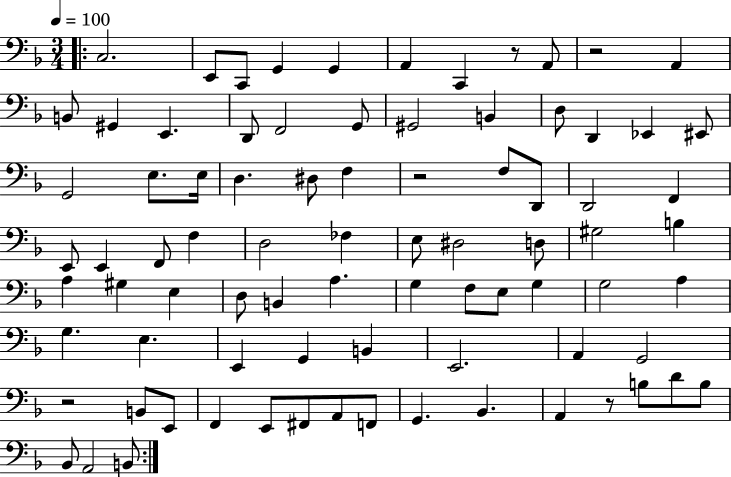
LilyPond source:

{
  \clef bass
  \numericTimeSignature
  \time 3/4
  \key f \major
  \tempo 4 = 100
  \repeat volta 2 { \bar ".|:" c2. | e,8 c,8 g,4 g,4 | a,4 c,4 r8 a,8 | r2 a,4 | \break b,8 gis,4 e,4. | d,8 f,2 g,8 | gis,2 b,4 | d8 d,4 ees,4 eis,8 | \break g,2 e8. e16 | d4. dis8 f4 | r2 f8 d,8 | d,2 f,4 | \break e,8 e,4 f,8 f4 | d2 fes4 | e8 dis2 d8 | gis2 b4 | \break a4 gis4 e4 | d8 b,4 a4. | g4 f8 e8 g4 | g2 a4 | \break g4. e4. | e,4 g,4 b,4 | e,2. | a,4 g,2 | \break r2 b,8 e,8 | f,4 e,8 fis,8 a,8 f,8 | g,4. bes,4. | a,4 r8 b8 d'8 b8 | \break bes,8 a,2 b,8 | }
}